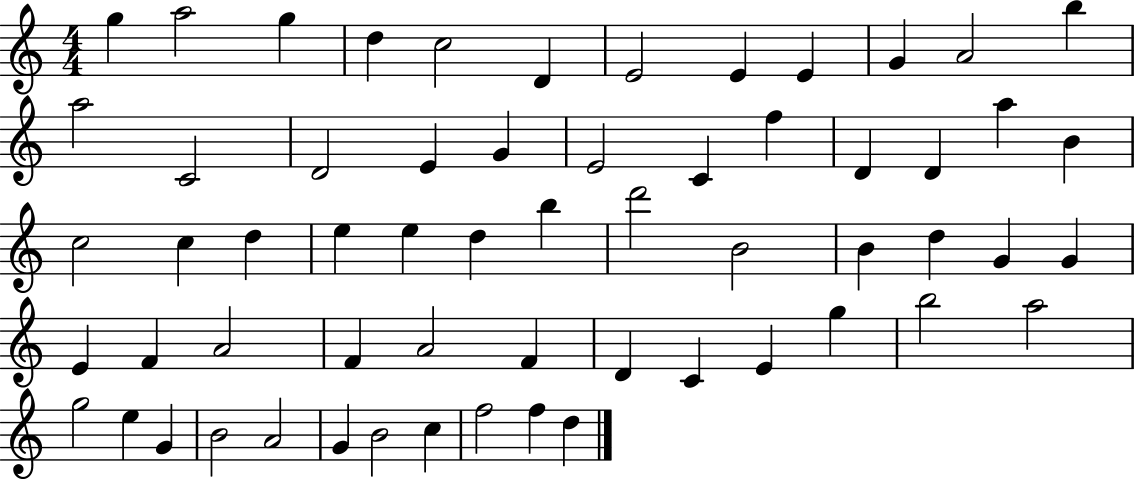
{
  \clef treble
  \numericTimeSignature
  \time 4/4
  \key c \major
  g''4 a''2 g''4 | d''4 c''2 d'4 | e'2 e'4 e'4 | g'4 a'2 b''4 | \break a''2 c'2 | d'2 e'4 g'4 | e'2 c'4 f''4 | d'4 d'4 a''4 b'4 | \break c''2 c''4 d''4 | e''4 e''4 d''4 b''4 | d'''2 b'2 | b'4 d''4 g'4 g'4 | \break e'4 f'4 a'2 | f'4 a'2 f'4 | d'4 c'4 e'4 g''4 | b''2 a''2 | \break g''2 e''4 g'4 | b'2 a'2 | g'4 b'2 c''4 | f''2 f''4 d''4 | \break \bar "|."
}